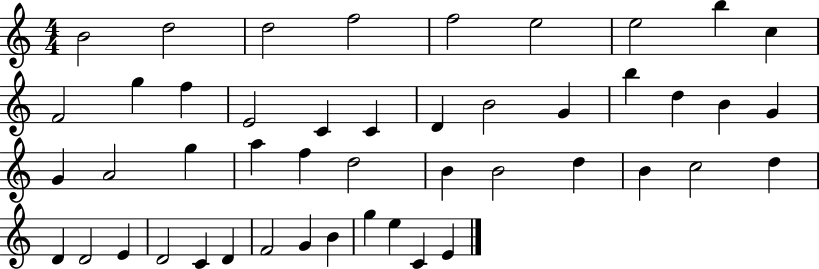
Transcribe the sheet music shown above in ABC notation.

X:1
T:
M:4/4
L:1/8
K:C
B4 d4 | d4 f4 | f4 e4 | e4 b2 c2 |
F4 g2 f2 | E4 C2 C2 | D2 B4 G2 | b2 d2 B2 G2 |
G2 A4 g2 | a2 f2 d4 | B2 B4 d2 | B2 c4 d2 |
D2 D4 E2 | D4 C2 D2 | F4 G2 B2 | g2 e2 C2 E2 |]